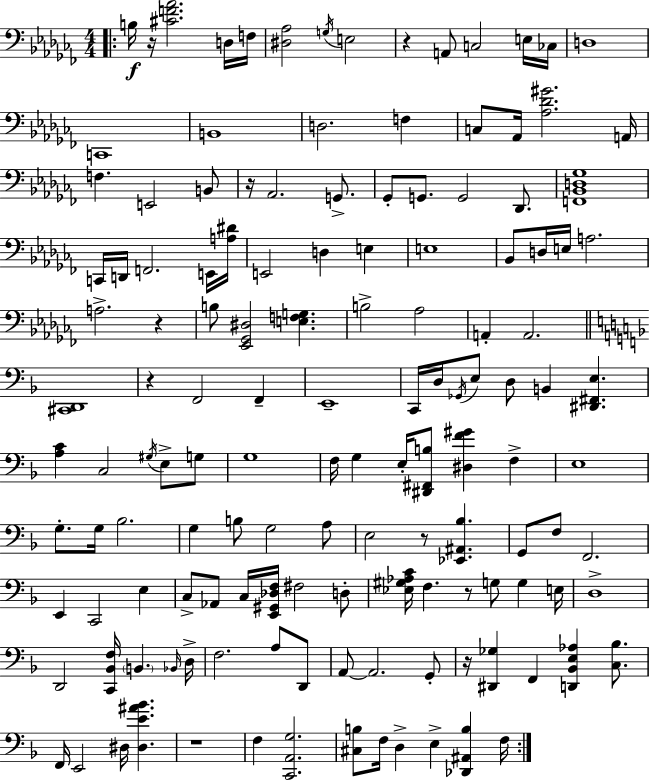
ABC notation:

X:1
T:
M:4/4
L:1/8
K:Abm clef=bass
|: !f!=B,/2 z/2 [^C=FA]6 =D,/2 =F,/2 | [^D,A,]4 {/=G,/2} =E,4 | z2 =A,, =C,4 =E,/2 _C,/2 | =D,8 |
=C,,8 | =B,,8 | =D,6 =F,2 | =C, A,,/2 [A,D^G]6 =A,,/2 |
=F,3 =E,,4 =B,, | z/2 A,,6 !accent!=G,,3/2 | .G,, =G,,3/2 =G,,4 D,,3/2 | [=F,,B,,=D,G,]8 |
=C,,/2 =D,,/2 =F,,6 =E,,/2 [=A,^D]/2 | =E,,4 =D,2 =E,2 | =E,8 | B,, =D,/2 =E,/2 =A,6 |
!accent!=A,6 z2 | =B, [E,,G,,^D,]4 [=E,=F,=G,]3 | !accent!=B,4 A,4 | .=A,,2 =A,,6 ||
K:Dm clef=bass
[^C,,D,,]8 | z2 F,,4 !tenuto!F,,2 | !tenuto!E,,8 | C,,/2 D,/2 {/_G,,/2} E, D, =B,,2 [^D,,^F,,E,]3 |
[A,C]2 C,4 {/^G,/2} !accent!E, =G, | G,8 | F,/2 G,2 .E,/2 [^D,,^F,,=B,] [^D,=F^G]2 !accent!=F,2 | E,8 |
.G,3/2 G,/2 B,6 | G,2 =B, G,4 A, | E,4 z [_E,,^A,,B,]3 | G,, F, F,,6 |
E,,2 C,,4 E,2 | !accent!C, _A,, C,/2 [E,,^G,,_D,F,]/2 ^F,4 .=D, | [_E,^G,_A,C]/2 F,3 z =G, =G,2 =E,/2 | !accent!D,8 |
D,,4 [C,,B,,F,]/2 =B,,3 {_B,,/2} !accent!D,/2 | F,6 A, D,, | A,,- A,,6 .G,, | z/2 [^D,,_G,]2 F,,2 [=D,,B,,E,_A,]2 [C,B,]3/2 |
F,,/2 E,,4 ^D,/2 [^D,E^AB]3 | z8 | F,2 [C,,A,,G,]6 | [^C,=B,] F,/2 !accent!D,2 !accent!E,2 [_D,,^A,,=B,]2 F,/2 :|